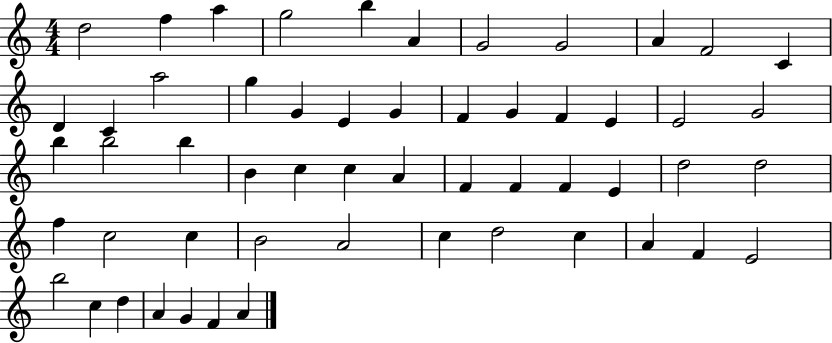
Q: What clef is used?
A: treble